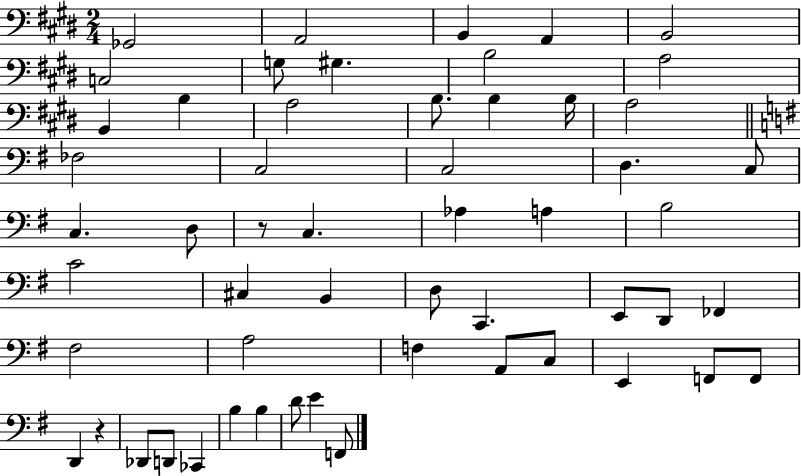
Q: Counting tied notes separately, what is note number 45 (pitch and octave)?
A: D2